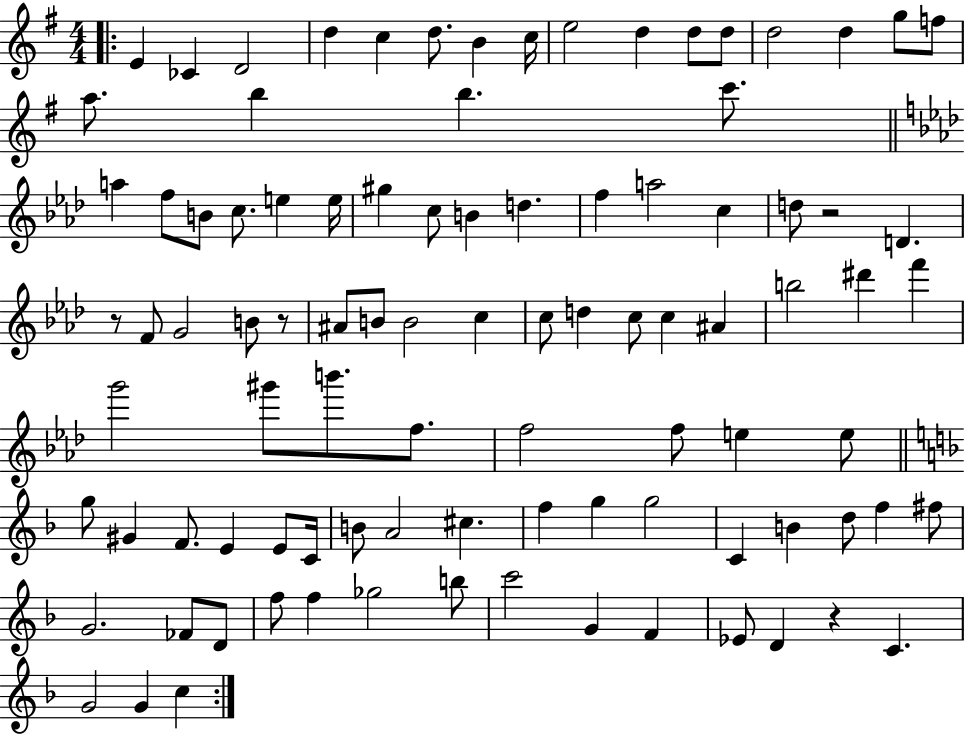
{
  \clef treble
  \numericTimeSignature
  \time 4/4
  \key g \major
  \repeat volta 2 { \bar ".|:" e'4 ces'4 d'2 | d''4 c''4 d''8. b'4 c''16 | e''2 d''4 d''8 d''8 | d''2 d''4 g''8 f''8 | \break a''8. b''4 b''4. c'''8. | \bar "||" \break \key aes \major a''4 f''8 b'8 c''8. e''4 e''16 | gis''4 c''8 b'4 d''4. | f''4 a''2 c''4 | d''8 r2 d'4. | \break r8 f'8 g'2 b'8 r8 | ais'8 b'8 b'2 c''4 | c''8 d''4 c''8 c''4 ais'4 | b''2 dis'''4 f'''4 | \break g'''2 gis'''8 b'''8. f''8. | f''2 f''8 e''4 e''8 | \bar "||" \break \key f \major g''8 gis'4 f'8. e'4 e'8 c'16 | b'8 a'2 cis''4. | f''4 g''4 g''2 | c'4 b'4 d''8 f''4 fis''8 | \break g'2. fes'8 d'8 | f''8 f''4 ges''2 b''8 | c'''2 g'4 f'4 | ees'8 d'4 r4 c'4. | \break g'2 g'4 c''4 | }
}